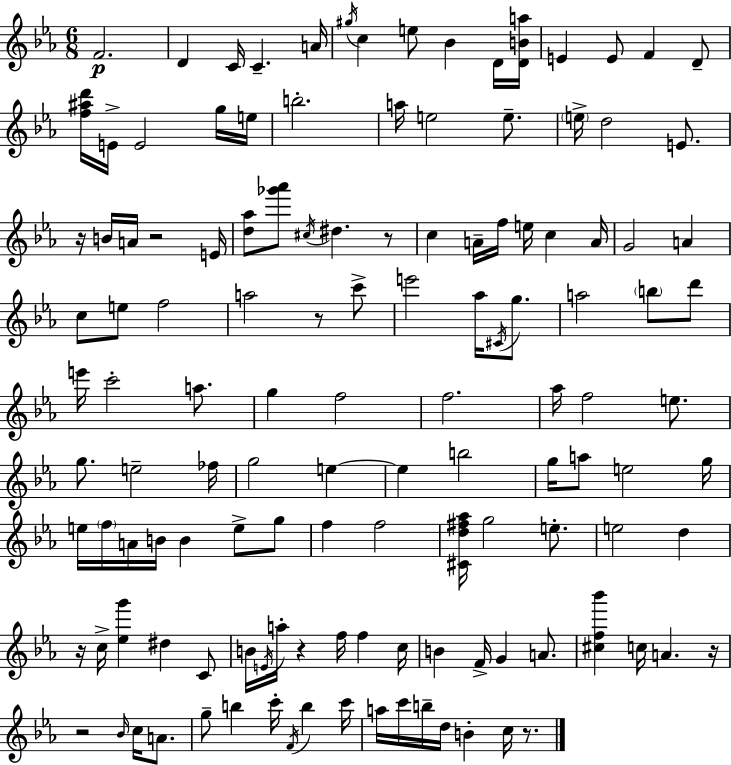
{
  \clef treble
  \numericTimeSignature
  \time 6/8
  \key c \minor
  f'2.\p | d'4 c'16 c'4.-- a'16 | \acciaccatura { gis''16 } c''4 e''8 bes'4 d'16 <d' b' a''>16 | e'4 e'8 f'4 d'8-- | \break <f'' ais'' d'''>16 e'16-> e'2 g''16 e''16 | b''2.-. | a''16 e''2 e''8.-- | \parenthesize e''16-> d''2 e'8. | \break r16 b'16 a'16 r2 e'16 | <d'' aes''>8 <ges''' aes'''>8 \acciaccatura { cis''16 } dis''4. r8 | c''4 a'16-- f''16 e''16 c''4 a'16 | g'2 a'4 | \break c''8 e''8 f''2 | a''2 r8 c'''8-> | e'''2 aes''16 \acciaccatura { cis'16 } g''8. | a''2 \parenthesize b''8 d'''8 | \break e'''16 c'''2-. a''8. | g''4 f''2 | f''2. | aes''16 f''2 e''8. | \break g''8. e''2-- fes''16 | g''2 e''4~ | e''4 b''2 | g''16 a''8 e''2 g''16 | \break e''16 \parenthesize f''16 a'16 b'16 b'4 e''8-> g''8 | f''4 f''2 | <cis' d'' fis'' aes''>16 g''2 e''8.-. | e''2 d''4 | \break r16 c''16-> <ees'' g'''>4 dis''4 c'8 | b'16 \acciaccatura { e'16 } a''16-. r4 f''16 f''4 c''16 | b'4 f'16-> g'4 a'8. | <cis'' f'' bes'''>4 c''16 a'4. r16 | \break r2 \grace { bes'16 } c''16 a'8. | g''8-- b''4 c'''16-. \acciaccatura { f'16 } b''4 c'''16 | a''16 c'''16 b''16-- d''16 b'4-. c''16 r8. | \bar "|."
}